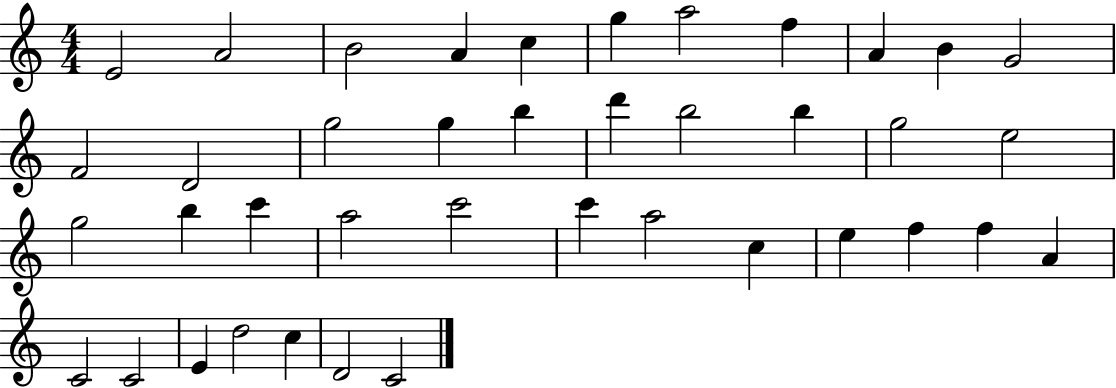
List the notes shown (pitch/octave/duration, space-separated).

E4/h A4/h B4/h A4/q C5/q G5/q A5/h F5/q A4/q B4/q G4/h F4/h D4/h G5/h G5/q B5/q D6/q B5/h B5/q G5/h E5/h G5/h B5/q C6/q A5/h C6/h C6/q A5/h C5/q E5/q F5/q F5/q A4/q C4/h C4/h E4/q D5/h C5/q D4/h C4/h